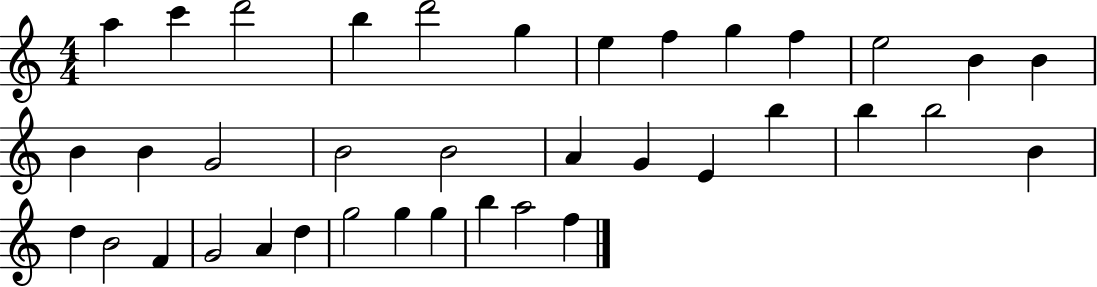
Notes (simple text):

A5/q C6/q D6/h B5/q D6/h G5/q E5/q F5/q G5/q F5/q E5/h B4/q B4/q B4/q B4/q G4/h B4/h B4/h A4/q G4/q E4/q B5/q B5/q B5/h B4/q D5/q B4/h F4/q G4/h A4/q D5/q G5/h G5/q G5/q B5/q A5/h F5/q